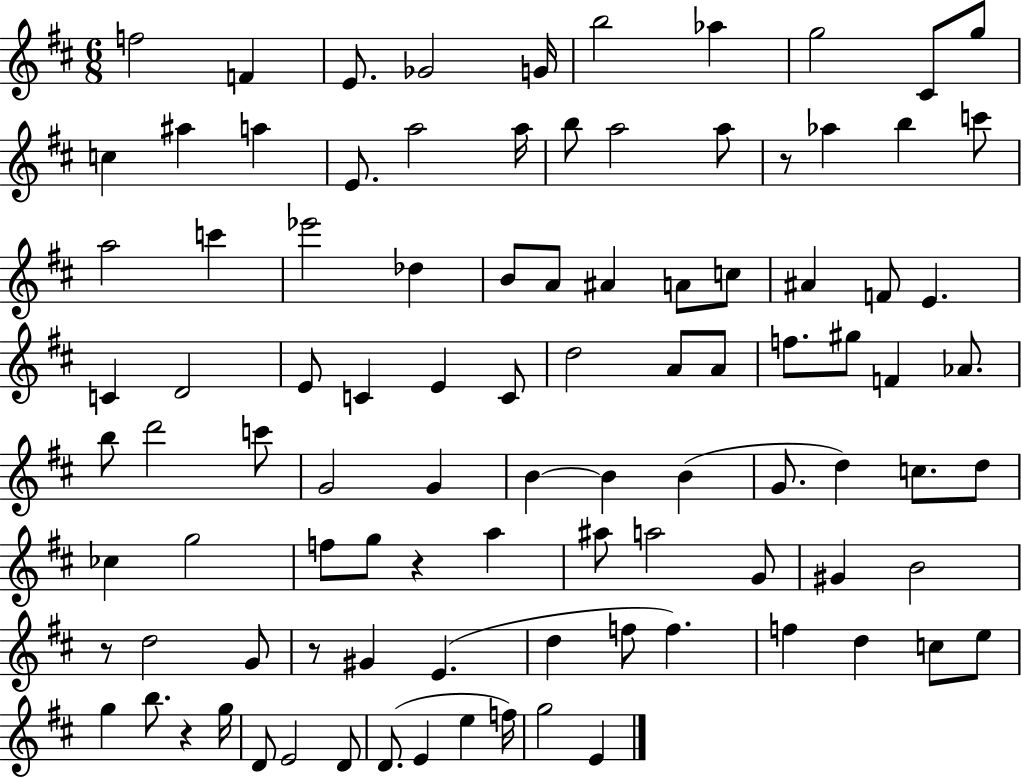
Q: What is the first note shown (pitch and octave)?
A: F5